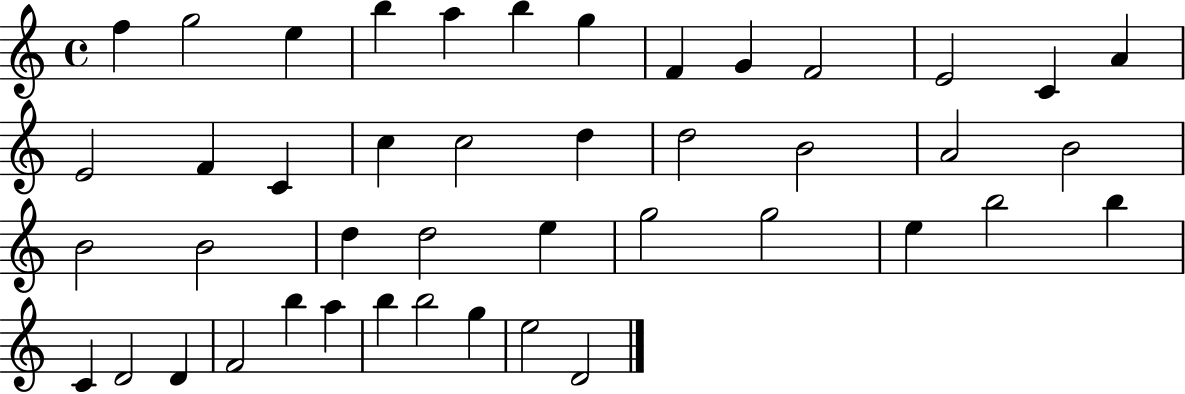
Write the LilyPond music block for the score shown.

{
  \clef treble
  \time 4/4
  \defaultTimeSignature
  \key c \major
  f''4 g''2 e''4 | b''4 a''4 b''4 g''4 | f'4 g'4 f'2 | e'2 c'4 a'4 | \break e'2 f'4 c'4 | c''4 c''2 d''4 | d''2 b'2 | a'2 b'2 | \break b'2 b'2 | d''4 d''2 e''4 | g''2 g''2 | e''4 b''2 b''4 | \break c'4 d'2 d'4 | f'2 b''4 a''4 | b''4 b''2 g''4 | e''2 d'2 | \break \bar "|."
}